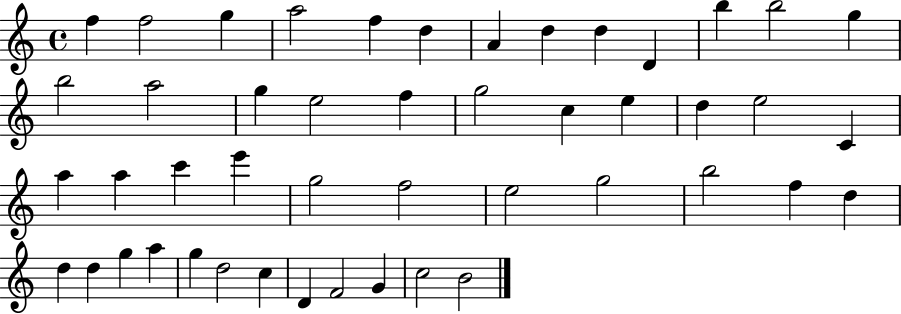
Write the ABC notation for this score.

X:1
T:
M:C
L:1/8
K:C
f2 f4 g2 | a4 f2 d2 | A2 d2 d2 D2 | b2 b4 g2 |
b4 a4 | g2 e4 f2 | g4 c2 e2 | d2 e4 C2 |
a2 a2 c'2 e'2 | g4 f4 | e4 g4 | b4 f2 d2 |
d2 d2 g2 a2 | g2 d4 c2 | D2 F4 G2 | c4 B4 |]